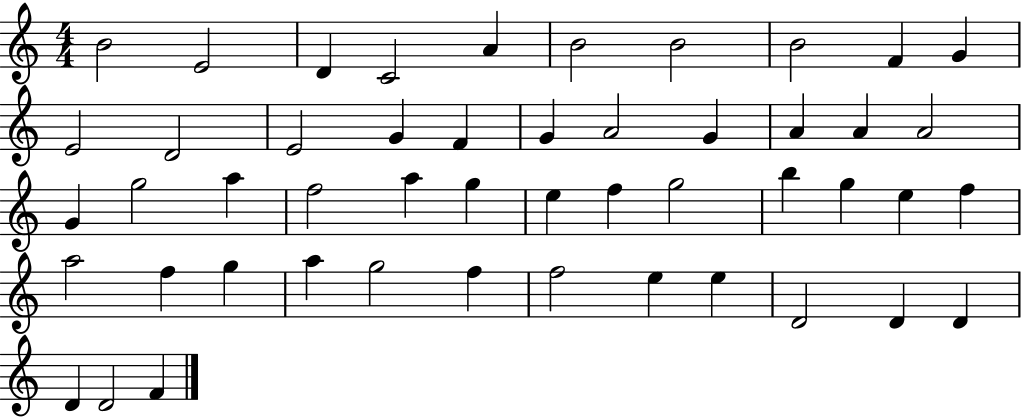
B4/h E4/h D4/q C4/h A4/q B4/h B4/h B4/h F4/q G4/q E4/h D4/h E4/h G4/q F4/q G4/q A4/h G4/q A4/q A4/q A4/h G4/q G5/h A5/q F5/h A5/q G5/q E5/q F5/q G5/h B5/q G5/q E5/q F5/q A5/h F5/q G5/q A5/q G5/h F5/q F5/h E5/q E5/q D4/h D4/q D4/q D4/q D4/h F4/q